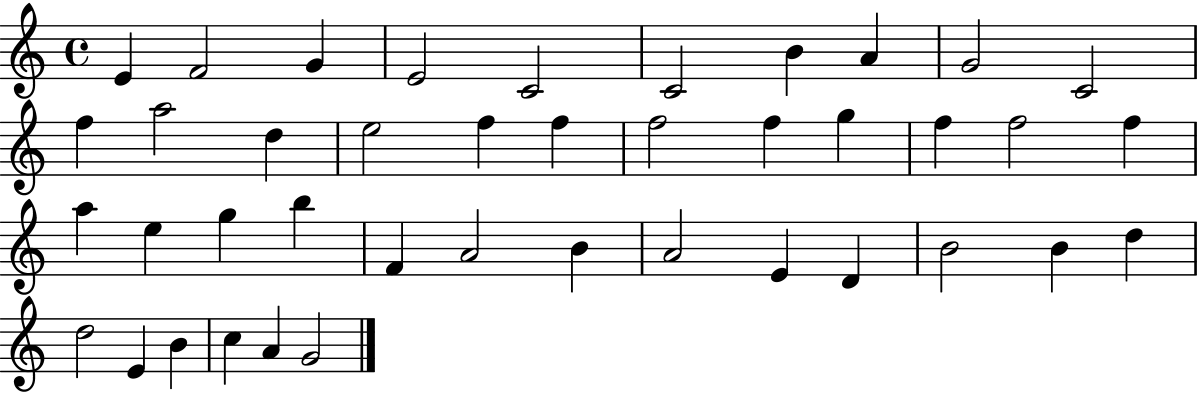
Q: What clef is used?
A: treble